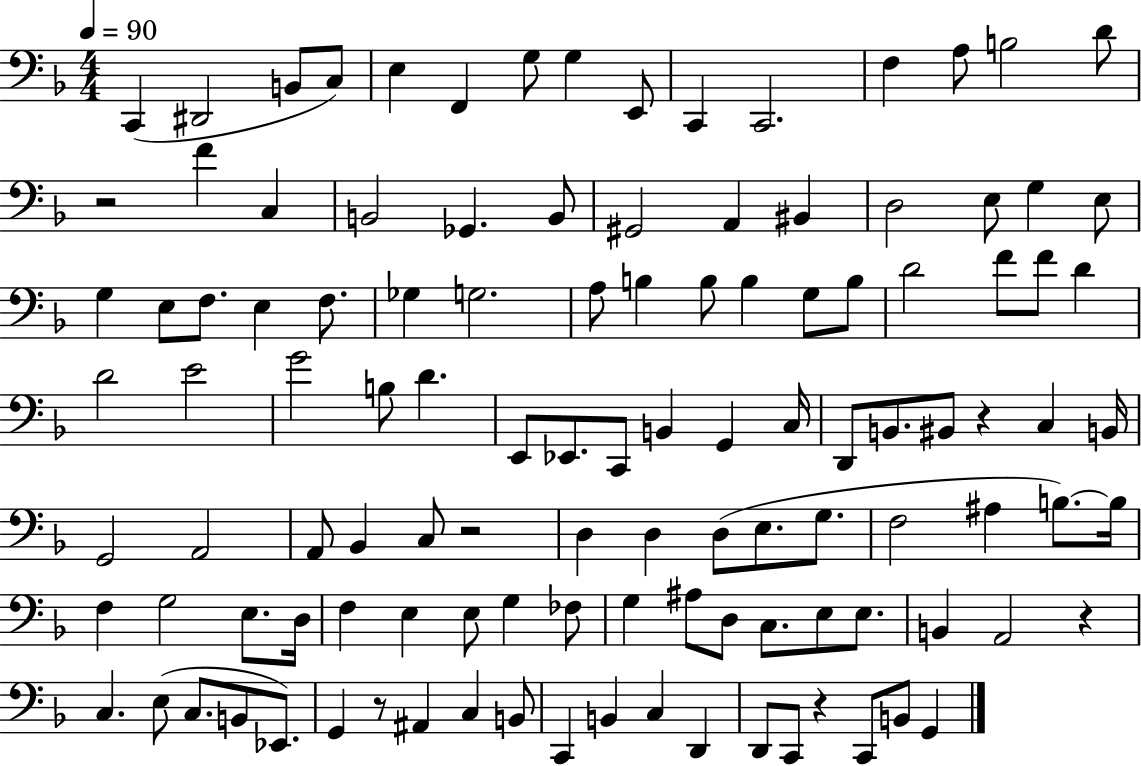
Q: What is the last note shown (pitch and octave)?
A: G2